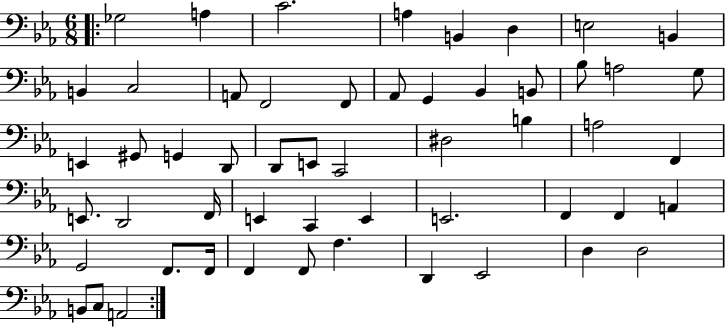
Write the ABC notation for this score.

X:1
T:
M:6/8
L:1/8
K:Eb clef=bass
|: _G,4 =A,2 | C6 | =A,2 =B,,2 D,2 | =E,4 =B,,2 |
=B,,2 C,4 | =A,, F,,4 F,, | A,, G,,2 B,,2 =B,, | B, =A,4 G, |
=E,,2 ^G,, =G,,2 D,, | D,, =E,, C,,4 | ^D,4 =B,2 | =A,4 F,,2 |
=E,,3/2 D,,4 F,,/2 | =E,,2 C,,2 =E,,2 | =E,,6 | F,,2 F,,2 =A,,2 |
G,,4 F,,3/2 F,,/2 | F,,2 F,, F,3 | D,,2 E,,4 | D,2 D,4 |
=B,, C, =A,,4 :|